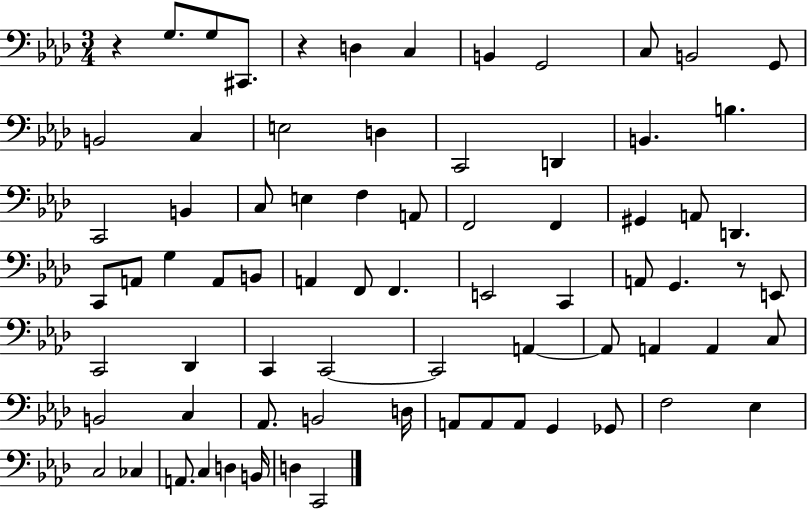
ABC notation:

X:1
T:
M:3/4
L:1/8
K:Ab clef=bass
z2 G,3/2 G, ^C,,3/2 | z2 =D,2 C,2 | =B,,2 G,,4 | C, =B,,4 G,, |
=B,,4 C,2 | =E,4 =D,2 | C,,4 =D,,2 | =B,,3 =B,3 |
C,,4 =B,,2 | C, =E,2 F,2 =A,, | F,,4 F,,2 | ^G,,2 =A,, =D,,3 |
C,, =A,, G,2 =A,, =B,, | =A,,2 F,, F,,3 | =E,,4 C,,2 | =A,, G,,3 z =E,, |
C,,4 D,,2 | C,,2 C,,4- | C,,4 =A,,2- | =A,, =A,,2 =A,,2 C, |
=B,,4 C,2 | A,,3/2 =B,,4 =D,/2 | =A,, =A,, =A,, G,,2 _G,, | F,4 E,2 |
C,4 _C,2 | =A,,3/2 C,2 =D,2 =B,,/2 | =D,2 C,,4 |]